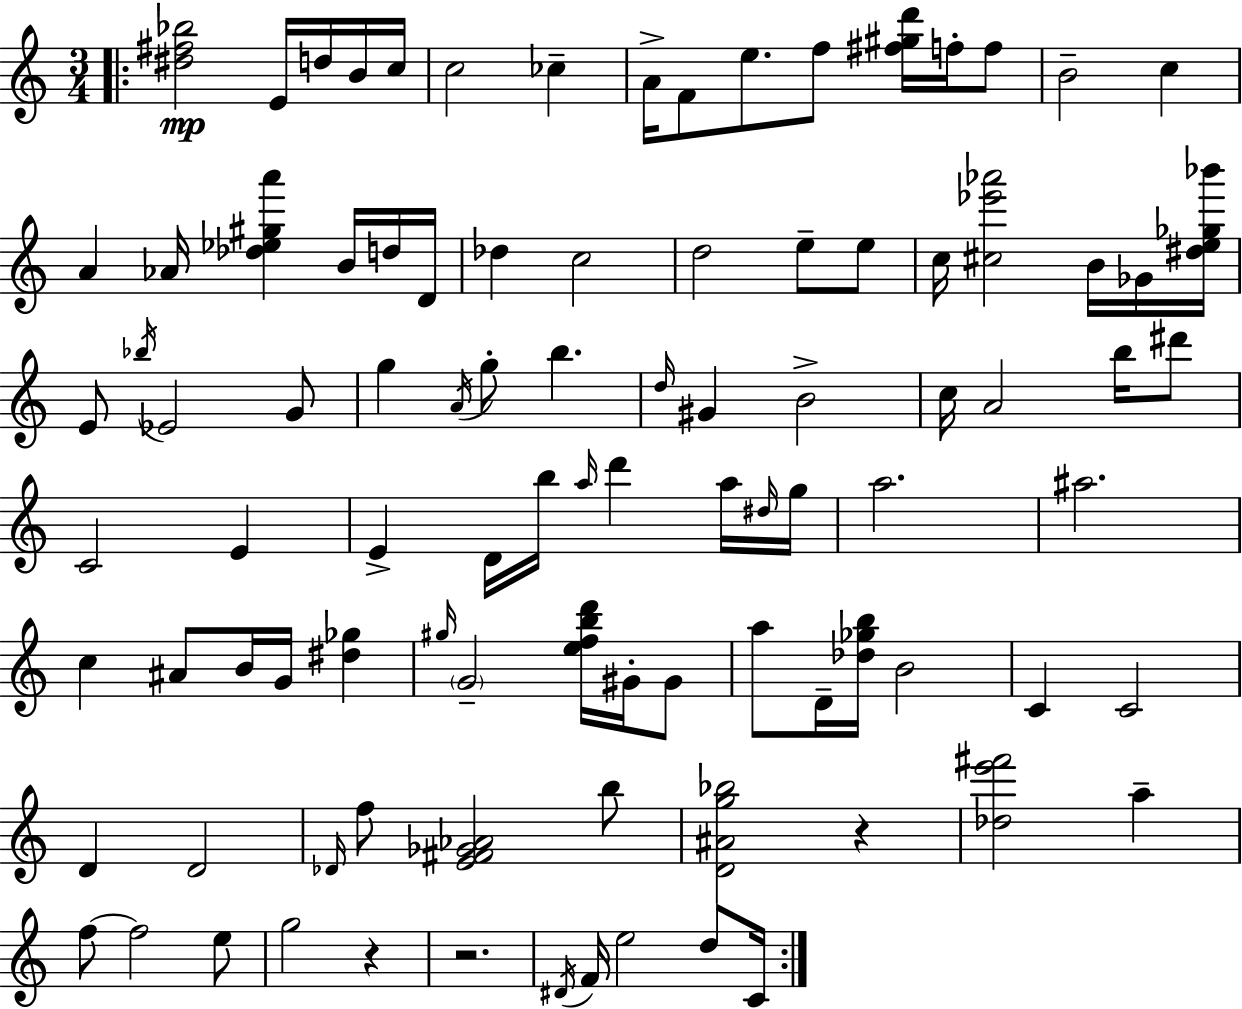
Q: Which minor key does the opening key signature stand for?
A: A minor